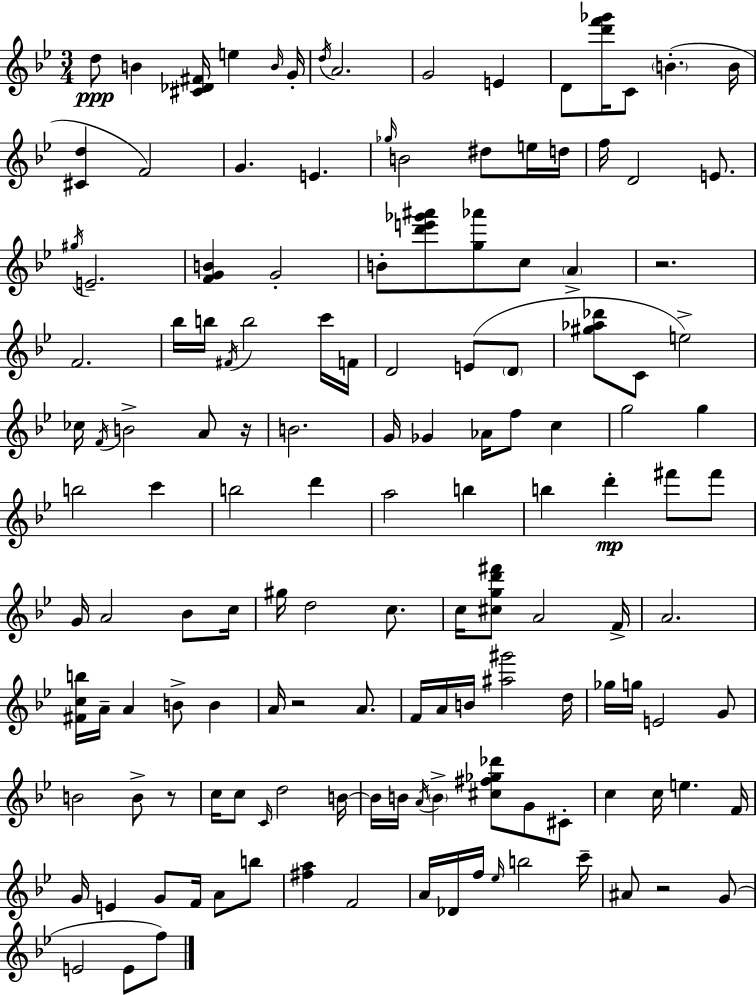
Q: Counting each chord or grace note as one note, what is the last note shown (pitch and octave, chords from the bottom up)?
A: F5